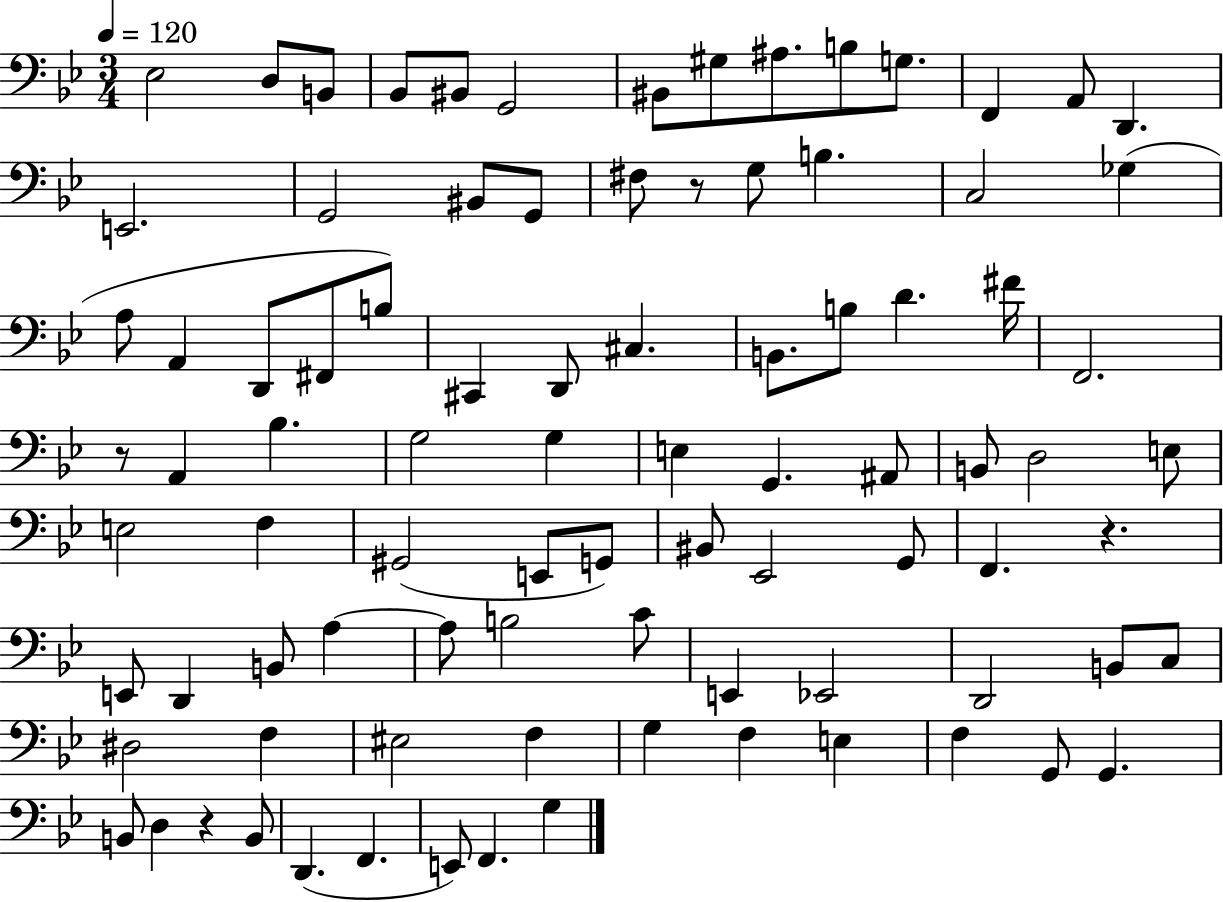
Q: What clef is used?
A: bass